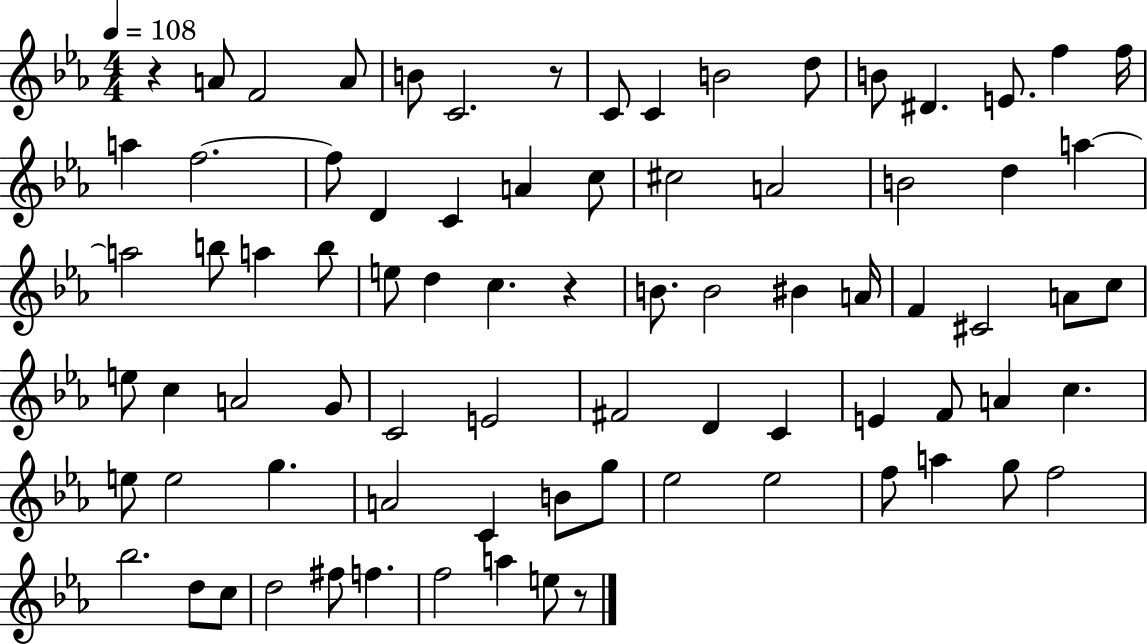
X:1
T:
M:4/4
L:1/8
Q:1/4=108
K:Eb
z2 =A F4 =A | =B C6 z | C C2 =B4 d | =B ^D3 =E3/2 f2 f/2 |
=a2 f6- | f D2 C2 =A2 c | ^c4 =A4 | =B4 d2 =a2- |
=a4 =b =a2 =b | =e d2 c3 z2 | =B3/2 =B4 ^B2 =A/2 | F2 ^C4 =A =c |
=e c2 =A4 G | C4 =E4 | ^F4 D2 C2 | =E2 F =A2 c3 |
=e =e4 g3 | =A4 C2 =B g | e4 e4 | f =a2 g f4 |
b6 d c | d4 ^f =f3 | f4 =a2 =e z |]